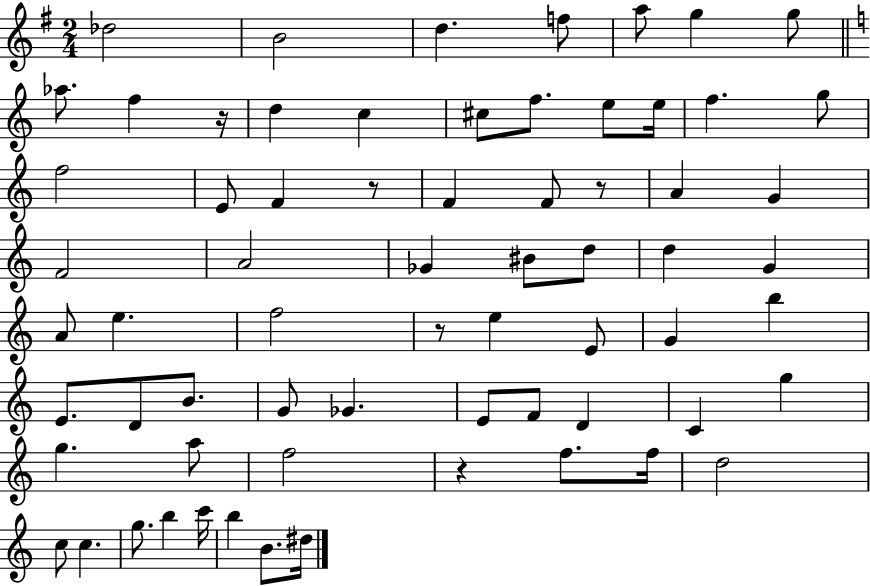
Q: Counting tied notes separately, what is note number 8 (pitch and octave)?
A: Ab5